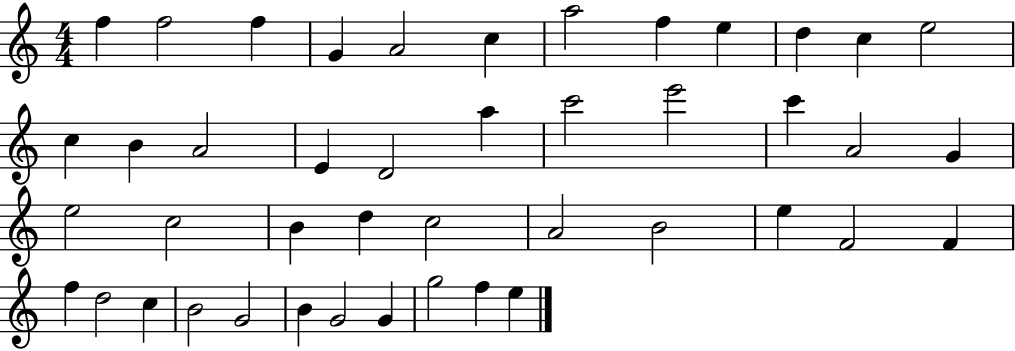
{
  \clef treble
  \numericTimeSignature
  \time 4/4
  \key c \major
  f''4 f''2 f''4 | g'4 a'2 c''4 | a''2 f''4 e''4 | d''4 c''4 e''2 | \break c''4 b'4 a'2 | e'4 d'2 a''4 | c'''2 e'''2 | c'''4 a'2 g'4 | \break e''2 c''2 | b'4 d''4 c''2 | a'2 b'2 | e''4 f'2 f'4 | \break f''4 d''2 c''4 | b'2 g'2 | b'4 g'2 g'4 | g''2 f''4 e''4 | \break \bar "|."
}